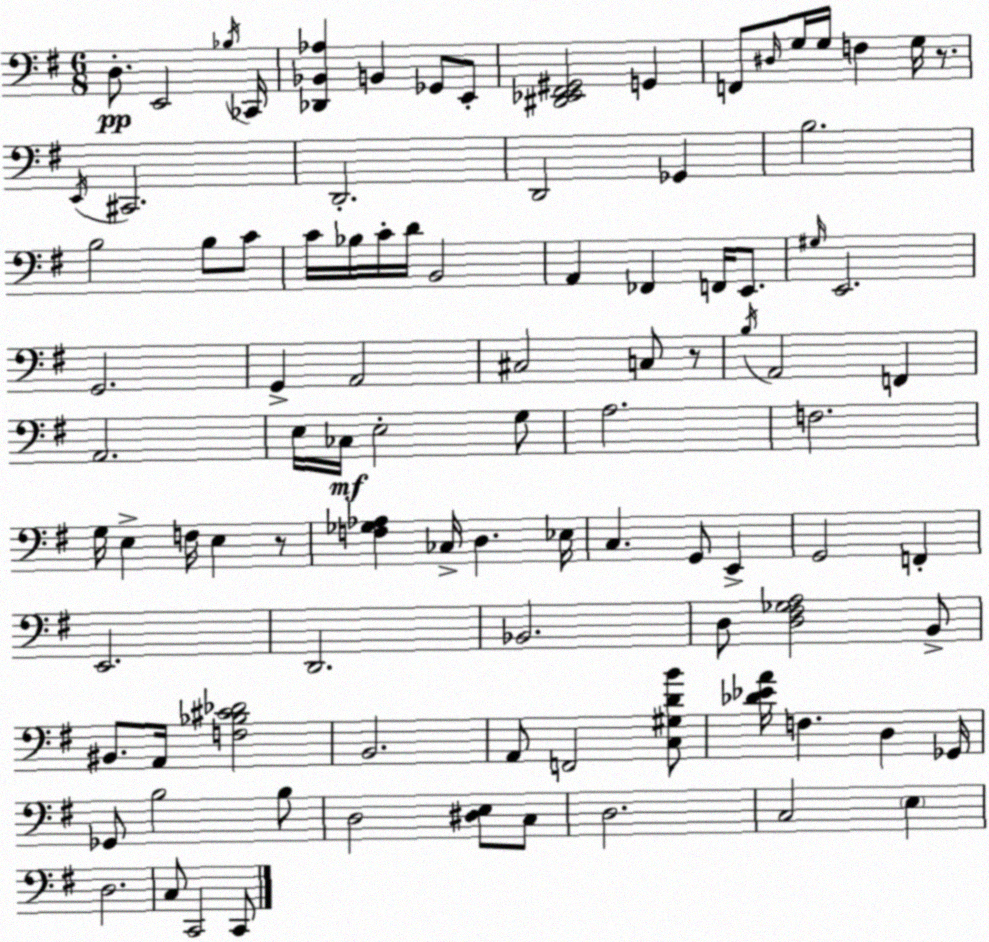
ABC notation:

X:1
T:
M:6/8
L:1/8
K:G clef=bass
!pp!.D,3/2 E,,4 {/_B,/2} _C,,/2 | [_D,,_B,,_A,]2 =B,,2 _G,, .E,, | [^D,,_E,,F,,^G,,]4 =G,,2 | =F,, {^D,/2} G,/2 G,/2 =F,2 G,/2 z3/2 |
{/E,,/2} ^C,,6 | .D,,6 | D,,4 _G,,2 | B,6 |
B,4 B, C | C/2 _B,/2 .C/2 D/2 =B,,4 | A,,2 _F,,2 =F,,/2 E,,3/2 | {^G,/2} E,,6 |
G,,6 | !accent!G,,2 A,,4 | ^C,4 =C, z | {/B,/2} A,,4 =F,,2 |
A,,6 | E,/2 !mf!_C,/2 .E,4 G, | A,6 | =F,6 |
G,/2 !accent!E,2 =F,/2 E,2 z | [=F,_G,_A,]2 !accent!_C,/2 D,3 _E,/2 | C,3 G,, !accent!E,,2 | G,,4 .=F,,2 |
E,,6 | D,,6 | _B,,6 | D, [D,F,_G,A,]4 !accent!B,, |
^B,,3/2 A,,/2 [=F,_B,^C_D]4 | B,,6 | A,, =F,,4 [C,^G,DB] | [_D_EA]/2 =F,3 =D,2 _G,,/2 |
_G,, B,4 B, | D,4 [^D,E,] C, | D,6 | C,4 E,2 |
D,6 | C, C,,4 C,, |]